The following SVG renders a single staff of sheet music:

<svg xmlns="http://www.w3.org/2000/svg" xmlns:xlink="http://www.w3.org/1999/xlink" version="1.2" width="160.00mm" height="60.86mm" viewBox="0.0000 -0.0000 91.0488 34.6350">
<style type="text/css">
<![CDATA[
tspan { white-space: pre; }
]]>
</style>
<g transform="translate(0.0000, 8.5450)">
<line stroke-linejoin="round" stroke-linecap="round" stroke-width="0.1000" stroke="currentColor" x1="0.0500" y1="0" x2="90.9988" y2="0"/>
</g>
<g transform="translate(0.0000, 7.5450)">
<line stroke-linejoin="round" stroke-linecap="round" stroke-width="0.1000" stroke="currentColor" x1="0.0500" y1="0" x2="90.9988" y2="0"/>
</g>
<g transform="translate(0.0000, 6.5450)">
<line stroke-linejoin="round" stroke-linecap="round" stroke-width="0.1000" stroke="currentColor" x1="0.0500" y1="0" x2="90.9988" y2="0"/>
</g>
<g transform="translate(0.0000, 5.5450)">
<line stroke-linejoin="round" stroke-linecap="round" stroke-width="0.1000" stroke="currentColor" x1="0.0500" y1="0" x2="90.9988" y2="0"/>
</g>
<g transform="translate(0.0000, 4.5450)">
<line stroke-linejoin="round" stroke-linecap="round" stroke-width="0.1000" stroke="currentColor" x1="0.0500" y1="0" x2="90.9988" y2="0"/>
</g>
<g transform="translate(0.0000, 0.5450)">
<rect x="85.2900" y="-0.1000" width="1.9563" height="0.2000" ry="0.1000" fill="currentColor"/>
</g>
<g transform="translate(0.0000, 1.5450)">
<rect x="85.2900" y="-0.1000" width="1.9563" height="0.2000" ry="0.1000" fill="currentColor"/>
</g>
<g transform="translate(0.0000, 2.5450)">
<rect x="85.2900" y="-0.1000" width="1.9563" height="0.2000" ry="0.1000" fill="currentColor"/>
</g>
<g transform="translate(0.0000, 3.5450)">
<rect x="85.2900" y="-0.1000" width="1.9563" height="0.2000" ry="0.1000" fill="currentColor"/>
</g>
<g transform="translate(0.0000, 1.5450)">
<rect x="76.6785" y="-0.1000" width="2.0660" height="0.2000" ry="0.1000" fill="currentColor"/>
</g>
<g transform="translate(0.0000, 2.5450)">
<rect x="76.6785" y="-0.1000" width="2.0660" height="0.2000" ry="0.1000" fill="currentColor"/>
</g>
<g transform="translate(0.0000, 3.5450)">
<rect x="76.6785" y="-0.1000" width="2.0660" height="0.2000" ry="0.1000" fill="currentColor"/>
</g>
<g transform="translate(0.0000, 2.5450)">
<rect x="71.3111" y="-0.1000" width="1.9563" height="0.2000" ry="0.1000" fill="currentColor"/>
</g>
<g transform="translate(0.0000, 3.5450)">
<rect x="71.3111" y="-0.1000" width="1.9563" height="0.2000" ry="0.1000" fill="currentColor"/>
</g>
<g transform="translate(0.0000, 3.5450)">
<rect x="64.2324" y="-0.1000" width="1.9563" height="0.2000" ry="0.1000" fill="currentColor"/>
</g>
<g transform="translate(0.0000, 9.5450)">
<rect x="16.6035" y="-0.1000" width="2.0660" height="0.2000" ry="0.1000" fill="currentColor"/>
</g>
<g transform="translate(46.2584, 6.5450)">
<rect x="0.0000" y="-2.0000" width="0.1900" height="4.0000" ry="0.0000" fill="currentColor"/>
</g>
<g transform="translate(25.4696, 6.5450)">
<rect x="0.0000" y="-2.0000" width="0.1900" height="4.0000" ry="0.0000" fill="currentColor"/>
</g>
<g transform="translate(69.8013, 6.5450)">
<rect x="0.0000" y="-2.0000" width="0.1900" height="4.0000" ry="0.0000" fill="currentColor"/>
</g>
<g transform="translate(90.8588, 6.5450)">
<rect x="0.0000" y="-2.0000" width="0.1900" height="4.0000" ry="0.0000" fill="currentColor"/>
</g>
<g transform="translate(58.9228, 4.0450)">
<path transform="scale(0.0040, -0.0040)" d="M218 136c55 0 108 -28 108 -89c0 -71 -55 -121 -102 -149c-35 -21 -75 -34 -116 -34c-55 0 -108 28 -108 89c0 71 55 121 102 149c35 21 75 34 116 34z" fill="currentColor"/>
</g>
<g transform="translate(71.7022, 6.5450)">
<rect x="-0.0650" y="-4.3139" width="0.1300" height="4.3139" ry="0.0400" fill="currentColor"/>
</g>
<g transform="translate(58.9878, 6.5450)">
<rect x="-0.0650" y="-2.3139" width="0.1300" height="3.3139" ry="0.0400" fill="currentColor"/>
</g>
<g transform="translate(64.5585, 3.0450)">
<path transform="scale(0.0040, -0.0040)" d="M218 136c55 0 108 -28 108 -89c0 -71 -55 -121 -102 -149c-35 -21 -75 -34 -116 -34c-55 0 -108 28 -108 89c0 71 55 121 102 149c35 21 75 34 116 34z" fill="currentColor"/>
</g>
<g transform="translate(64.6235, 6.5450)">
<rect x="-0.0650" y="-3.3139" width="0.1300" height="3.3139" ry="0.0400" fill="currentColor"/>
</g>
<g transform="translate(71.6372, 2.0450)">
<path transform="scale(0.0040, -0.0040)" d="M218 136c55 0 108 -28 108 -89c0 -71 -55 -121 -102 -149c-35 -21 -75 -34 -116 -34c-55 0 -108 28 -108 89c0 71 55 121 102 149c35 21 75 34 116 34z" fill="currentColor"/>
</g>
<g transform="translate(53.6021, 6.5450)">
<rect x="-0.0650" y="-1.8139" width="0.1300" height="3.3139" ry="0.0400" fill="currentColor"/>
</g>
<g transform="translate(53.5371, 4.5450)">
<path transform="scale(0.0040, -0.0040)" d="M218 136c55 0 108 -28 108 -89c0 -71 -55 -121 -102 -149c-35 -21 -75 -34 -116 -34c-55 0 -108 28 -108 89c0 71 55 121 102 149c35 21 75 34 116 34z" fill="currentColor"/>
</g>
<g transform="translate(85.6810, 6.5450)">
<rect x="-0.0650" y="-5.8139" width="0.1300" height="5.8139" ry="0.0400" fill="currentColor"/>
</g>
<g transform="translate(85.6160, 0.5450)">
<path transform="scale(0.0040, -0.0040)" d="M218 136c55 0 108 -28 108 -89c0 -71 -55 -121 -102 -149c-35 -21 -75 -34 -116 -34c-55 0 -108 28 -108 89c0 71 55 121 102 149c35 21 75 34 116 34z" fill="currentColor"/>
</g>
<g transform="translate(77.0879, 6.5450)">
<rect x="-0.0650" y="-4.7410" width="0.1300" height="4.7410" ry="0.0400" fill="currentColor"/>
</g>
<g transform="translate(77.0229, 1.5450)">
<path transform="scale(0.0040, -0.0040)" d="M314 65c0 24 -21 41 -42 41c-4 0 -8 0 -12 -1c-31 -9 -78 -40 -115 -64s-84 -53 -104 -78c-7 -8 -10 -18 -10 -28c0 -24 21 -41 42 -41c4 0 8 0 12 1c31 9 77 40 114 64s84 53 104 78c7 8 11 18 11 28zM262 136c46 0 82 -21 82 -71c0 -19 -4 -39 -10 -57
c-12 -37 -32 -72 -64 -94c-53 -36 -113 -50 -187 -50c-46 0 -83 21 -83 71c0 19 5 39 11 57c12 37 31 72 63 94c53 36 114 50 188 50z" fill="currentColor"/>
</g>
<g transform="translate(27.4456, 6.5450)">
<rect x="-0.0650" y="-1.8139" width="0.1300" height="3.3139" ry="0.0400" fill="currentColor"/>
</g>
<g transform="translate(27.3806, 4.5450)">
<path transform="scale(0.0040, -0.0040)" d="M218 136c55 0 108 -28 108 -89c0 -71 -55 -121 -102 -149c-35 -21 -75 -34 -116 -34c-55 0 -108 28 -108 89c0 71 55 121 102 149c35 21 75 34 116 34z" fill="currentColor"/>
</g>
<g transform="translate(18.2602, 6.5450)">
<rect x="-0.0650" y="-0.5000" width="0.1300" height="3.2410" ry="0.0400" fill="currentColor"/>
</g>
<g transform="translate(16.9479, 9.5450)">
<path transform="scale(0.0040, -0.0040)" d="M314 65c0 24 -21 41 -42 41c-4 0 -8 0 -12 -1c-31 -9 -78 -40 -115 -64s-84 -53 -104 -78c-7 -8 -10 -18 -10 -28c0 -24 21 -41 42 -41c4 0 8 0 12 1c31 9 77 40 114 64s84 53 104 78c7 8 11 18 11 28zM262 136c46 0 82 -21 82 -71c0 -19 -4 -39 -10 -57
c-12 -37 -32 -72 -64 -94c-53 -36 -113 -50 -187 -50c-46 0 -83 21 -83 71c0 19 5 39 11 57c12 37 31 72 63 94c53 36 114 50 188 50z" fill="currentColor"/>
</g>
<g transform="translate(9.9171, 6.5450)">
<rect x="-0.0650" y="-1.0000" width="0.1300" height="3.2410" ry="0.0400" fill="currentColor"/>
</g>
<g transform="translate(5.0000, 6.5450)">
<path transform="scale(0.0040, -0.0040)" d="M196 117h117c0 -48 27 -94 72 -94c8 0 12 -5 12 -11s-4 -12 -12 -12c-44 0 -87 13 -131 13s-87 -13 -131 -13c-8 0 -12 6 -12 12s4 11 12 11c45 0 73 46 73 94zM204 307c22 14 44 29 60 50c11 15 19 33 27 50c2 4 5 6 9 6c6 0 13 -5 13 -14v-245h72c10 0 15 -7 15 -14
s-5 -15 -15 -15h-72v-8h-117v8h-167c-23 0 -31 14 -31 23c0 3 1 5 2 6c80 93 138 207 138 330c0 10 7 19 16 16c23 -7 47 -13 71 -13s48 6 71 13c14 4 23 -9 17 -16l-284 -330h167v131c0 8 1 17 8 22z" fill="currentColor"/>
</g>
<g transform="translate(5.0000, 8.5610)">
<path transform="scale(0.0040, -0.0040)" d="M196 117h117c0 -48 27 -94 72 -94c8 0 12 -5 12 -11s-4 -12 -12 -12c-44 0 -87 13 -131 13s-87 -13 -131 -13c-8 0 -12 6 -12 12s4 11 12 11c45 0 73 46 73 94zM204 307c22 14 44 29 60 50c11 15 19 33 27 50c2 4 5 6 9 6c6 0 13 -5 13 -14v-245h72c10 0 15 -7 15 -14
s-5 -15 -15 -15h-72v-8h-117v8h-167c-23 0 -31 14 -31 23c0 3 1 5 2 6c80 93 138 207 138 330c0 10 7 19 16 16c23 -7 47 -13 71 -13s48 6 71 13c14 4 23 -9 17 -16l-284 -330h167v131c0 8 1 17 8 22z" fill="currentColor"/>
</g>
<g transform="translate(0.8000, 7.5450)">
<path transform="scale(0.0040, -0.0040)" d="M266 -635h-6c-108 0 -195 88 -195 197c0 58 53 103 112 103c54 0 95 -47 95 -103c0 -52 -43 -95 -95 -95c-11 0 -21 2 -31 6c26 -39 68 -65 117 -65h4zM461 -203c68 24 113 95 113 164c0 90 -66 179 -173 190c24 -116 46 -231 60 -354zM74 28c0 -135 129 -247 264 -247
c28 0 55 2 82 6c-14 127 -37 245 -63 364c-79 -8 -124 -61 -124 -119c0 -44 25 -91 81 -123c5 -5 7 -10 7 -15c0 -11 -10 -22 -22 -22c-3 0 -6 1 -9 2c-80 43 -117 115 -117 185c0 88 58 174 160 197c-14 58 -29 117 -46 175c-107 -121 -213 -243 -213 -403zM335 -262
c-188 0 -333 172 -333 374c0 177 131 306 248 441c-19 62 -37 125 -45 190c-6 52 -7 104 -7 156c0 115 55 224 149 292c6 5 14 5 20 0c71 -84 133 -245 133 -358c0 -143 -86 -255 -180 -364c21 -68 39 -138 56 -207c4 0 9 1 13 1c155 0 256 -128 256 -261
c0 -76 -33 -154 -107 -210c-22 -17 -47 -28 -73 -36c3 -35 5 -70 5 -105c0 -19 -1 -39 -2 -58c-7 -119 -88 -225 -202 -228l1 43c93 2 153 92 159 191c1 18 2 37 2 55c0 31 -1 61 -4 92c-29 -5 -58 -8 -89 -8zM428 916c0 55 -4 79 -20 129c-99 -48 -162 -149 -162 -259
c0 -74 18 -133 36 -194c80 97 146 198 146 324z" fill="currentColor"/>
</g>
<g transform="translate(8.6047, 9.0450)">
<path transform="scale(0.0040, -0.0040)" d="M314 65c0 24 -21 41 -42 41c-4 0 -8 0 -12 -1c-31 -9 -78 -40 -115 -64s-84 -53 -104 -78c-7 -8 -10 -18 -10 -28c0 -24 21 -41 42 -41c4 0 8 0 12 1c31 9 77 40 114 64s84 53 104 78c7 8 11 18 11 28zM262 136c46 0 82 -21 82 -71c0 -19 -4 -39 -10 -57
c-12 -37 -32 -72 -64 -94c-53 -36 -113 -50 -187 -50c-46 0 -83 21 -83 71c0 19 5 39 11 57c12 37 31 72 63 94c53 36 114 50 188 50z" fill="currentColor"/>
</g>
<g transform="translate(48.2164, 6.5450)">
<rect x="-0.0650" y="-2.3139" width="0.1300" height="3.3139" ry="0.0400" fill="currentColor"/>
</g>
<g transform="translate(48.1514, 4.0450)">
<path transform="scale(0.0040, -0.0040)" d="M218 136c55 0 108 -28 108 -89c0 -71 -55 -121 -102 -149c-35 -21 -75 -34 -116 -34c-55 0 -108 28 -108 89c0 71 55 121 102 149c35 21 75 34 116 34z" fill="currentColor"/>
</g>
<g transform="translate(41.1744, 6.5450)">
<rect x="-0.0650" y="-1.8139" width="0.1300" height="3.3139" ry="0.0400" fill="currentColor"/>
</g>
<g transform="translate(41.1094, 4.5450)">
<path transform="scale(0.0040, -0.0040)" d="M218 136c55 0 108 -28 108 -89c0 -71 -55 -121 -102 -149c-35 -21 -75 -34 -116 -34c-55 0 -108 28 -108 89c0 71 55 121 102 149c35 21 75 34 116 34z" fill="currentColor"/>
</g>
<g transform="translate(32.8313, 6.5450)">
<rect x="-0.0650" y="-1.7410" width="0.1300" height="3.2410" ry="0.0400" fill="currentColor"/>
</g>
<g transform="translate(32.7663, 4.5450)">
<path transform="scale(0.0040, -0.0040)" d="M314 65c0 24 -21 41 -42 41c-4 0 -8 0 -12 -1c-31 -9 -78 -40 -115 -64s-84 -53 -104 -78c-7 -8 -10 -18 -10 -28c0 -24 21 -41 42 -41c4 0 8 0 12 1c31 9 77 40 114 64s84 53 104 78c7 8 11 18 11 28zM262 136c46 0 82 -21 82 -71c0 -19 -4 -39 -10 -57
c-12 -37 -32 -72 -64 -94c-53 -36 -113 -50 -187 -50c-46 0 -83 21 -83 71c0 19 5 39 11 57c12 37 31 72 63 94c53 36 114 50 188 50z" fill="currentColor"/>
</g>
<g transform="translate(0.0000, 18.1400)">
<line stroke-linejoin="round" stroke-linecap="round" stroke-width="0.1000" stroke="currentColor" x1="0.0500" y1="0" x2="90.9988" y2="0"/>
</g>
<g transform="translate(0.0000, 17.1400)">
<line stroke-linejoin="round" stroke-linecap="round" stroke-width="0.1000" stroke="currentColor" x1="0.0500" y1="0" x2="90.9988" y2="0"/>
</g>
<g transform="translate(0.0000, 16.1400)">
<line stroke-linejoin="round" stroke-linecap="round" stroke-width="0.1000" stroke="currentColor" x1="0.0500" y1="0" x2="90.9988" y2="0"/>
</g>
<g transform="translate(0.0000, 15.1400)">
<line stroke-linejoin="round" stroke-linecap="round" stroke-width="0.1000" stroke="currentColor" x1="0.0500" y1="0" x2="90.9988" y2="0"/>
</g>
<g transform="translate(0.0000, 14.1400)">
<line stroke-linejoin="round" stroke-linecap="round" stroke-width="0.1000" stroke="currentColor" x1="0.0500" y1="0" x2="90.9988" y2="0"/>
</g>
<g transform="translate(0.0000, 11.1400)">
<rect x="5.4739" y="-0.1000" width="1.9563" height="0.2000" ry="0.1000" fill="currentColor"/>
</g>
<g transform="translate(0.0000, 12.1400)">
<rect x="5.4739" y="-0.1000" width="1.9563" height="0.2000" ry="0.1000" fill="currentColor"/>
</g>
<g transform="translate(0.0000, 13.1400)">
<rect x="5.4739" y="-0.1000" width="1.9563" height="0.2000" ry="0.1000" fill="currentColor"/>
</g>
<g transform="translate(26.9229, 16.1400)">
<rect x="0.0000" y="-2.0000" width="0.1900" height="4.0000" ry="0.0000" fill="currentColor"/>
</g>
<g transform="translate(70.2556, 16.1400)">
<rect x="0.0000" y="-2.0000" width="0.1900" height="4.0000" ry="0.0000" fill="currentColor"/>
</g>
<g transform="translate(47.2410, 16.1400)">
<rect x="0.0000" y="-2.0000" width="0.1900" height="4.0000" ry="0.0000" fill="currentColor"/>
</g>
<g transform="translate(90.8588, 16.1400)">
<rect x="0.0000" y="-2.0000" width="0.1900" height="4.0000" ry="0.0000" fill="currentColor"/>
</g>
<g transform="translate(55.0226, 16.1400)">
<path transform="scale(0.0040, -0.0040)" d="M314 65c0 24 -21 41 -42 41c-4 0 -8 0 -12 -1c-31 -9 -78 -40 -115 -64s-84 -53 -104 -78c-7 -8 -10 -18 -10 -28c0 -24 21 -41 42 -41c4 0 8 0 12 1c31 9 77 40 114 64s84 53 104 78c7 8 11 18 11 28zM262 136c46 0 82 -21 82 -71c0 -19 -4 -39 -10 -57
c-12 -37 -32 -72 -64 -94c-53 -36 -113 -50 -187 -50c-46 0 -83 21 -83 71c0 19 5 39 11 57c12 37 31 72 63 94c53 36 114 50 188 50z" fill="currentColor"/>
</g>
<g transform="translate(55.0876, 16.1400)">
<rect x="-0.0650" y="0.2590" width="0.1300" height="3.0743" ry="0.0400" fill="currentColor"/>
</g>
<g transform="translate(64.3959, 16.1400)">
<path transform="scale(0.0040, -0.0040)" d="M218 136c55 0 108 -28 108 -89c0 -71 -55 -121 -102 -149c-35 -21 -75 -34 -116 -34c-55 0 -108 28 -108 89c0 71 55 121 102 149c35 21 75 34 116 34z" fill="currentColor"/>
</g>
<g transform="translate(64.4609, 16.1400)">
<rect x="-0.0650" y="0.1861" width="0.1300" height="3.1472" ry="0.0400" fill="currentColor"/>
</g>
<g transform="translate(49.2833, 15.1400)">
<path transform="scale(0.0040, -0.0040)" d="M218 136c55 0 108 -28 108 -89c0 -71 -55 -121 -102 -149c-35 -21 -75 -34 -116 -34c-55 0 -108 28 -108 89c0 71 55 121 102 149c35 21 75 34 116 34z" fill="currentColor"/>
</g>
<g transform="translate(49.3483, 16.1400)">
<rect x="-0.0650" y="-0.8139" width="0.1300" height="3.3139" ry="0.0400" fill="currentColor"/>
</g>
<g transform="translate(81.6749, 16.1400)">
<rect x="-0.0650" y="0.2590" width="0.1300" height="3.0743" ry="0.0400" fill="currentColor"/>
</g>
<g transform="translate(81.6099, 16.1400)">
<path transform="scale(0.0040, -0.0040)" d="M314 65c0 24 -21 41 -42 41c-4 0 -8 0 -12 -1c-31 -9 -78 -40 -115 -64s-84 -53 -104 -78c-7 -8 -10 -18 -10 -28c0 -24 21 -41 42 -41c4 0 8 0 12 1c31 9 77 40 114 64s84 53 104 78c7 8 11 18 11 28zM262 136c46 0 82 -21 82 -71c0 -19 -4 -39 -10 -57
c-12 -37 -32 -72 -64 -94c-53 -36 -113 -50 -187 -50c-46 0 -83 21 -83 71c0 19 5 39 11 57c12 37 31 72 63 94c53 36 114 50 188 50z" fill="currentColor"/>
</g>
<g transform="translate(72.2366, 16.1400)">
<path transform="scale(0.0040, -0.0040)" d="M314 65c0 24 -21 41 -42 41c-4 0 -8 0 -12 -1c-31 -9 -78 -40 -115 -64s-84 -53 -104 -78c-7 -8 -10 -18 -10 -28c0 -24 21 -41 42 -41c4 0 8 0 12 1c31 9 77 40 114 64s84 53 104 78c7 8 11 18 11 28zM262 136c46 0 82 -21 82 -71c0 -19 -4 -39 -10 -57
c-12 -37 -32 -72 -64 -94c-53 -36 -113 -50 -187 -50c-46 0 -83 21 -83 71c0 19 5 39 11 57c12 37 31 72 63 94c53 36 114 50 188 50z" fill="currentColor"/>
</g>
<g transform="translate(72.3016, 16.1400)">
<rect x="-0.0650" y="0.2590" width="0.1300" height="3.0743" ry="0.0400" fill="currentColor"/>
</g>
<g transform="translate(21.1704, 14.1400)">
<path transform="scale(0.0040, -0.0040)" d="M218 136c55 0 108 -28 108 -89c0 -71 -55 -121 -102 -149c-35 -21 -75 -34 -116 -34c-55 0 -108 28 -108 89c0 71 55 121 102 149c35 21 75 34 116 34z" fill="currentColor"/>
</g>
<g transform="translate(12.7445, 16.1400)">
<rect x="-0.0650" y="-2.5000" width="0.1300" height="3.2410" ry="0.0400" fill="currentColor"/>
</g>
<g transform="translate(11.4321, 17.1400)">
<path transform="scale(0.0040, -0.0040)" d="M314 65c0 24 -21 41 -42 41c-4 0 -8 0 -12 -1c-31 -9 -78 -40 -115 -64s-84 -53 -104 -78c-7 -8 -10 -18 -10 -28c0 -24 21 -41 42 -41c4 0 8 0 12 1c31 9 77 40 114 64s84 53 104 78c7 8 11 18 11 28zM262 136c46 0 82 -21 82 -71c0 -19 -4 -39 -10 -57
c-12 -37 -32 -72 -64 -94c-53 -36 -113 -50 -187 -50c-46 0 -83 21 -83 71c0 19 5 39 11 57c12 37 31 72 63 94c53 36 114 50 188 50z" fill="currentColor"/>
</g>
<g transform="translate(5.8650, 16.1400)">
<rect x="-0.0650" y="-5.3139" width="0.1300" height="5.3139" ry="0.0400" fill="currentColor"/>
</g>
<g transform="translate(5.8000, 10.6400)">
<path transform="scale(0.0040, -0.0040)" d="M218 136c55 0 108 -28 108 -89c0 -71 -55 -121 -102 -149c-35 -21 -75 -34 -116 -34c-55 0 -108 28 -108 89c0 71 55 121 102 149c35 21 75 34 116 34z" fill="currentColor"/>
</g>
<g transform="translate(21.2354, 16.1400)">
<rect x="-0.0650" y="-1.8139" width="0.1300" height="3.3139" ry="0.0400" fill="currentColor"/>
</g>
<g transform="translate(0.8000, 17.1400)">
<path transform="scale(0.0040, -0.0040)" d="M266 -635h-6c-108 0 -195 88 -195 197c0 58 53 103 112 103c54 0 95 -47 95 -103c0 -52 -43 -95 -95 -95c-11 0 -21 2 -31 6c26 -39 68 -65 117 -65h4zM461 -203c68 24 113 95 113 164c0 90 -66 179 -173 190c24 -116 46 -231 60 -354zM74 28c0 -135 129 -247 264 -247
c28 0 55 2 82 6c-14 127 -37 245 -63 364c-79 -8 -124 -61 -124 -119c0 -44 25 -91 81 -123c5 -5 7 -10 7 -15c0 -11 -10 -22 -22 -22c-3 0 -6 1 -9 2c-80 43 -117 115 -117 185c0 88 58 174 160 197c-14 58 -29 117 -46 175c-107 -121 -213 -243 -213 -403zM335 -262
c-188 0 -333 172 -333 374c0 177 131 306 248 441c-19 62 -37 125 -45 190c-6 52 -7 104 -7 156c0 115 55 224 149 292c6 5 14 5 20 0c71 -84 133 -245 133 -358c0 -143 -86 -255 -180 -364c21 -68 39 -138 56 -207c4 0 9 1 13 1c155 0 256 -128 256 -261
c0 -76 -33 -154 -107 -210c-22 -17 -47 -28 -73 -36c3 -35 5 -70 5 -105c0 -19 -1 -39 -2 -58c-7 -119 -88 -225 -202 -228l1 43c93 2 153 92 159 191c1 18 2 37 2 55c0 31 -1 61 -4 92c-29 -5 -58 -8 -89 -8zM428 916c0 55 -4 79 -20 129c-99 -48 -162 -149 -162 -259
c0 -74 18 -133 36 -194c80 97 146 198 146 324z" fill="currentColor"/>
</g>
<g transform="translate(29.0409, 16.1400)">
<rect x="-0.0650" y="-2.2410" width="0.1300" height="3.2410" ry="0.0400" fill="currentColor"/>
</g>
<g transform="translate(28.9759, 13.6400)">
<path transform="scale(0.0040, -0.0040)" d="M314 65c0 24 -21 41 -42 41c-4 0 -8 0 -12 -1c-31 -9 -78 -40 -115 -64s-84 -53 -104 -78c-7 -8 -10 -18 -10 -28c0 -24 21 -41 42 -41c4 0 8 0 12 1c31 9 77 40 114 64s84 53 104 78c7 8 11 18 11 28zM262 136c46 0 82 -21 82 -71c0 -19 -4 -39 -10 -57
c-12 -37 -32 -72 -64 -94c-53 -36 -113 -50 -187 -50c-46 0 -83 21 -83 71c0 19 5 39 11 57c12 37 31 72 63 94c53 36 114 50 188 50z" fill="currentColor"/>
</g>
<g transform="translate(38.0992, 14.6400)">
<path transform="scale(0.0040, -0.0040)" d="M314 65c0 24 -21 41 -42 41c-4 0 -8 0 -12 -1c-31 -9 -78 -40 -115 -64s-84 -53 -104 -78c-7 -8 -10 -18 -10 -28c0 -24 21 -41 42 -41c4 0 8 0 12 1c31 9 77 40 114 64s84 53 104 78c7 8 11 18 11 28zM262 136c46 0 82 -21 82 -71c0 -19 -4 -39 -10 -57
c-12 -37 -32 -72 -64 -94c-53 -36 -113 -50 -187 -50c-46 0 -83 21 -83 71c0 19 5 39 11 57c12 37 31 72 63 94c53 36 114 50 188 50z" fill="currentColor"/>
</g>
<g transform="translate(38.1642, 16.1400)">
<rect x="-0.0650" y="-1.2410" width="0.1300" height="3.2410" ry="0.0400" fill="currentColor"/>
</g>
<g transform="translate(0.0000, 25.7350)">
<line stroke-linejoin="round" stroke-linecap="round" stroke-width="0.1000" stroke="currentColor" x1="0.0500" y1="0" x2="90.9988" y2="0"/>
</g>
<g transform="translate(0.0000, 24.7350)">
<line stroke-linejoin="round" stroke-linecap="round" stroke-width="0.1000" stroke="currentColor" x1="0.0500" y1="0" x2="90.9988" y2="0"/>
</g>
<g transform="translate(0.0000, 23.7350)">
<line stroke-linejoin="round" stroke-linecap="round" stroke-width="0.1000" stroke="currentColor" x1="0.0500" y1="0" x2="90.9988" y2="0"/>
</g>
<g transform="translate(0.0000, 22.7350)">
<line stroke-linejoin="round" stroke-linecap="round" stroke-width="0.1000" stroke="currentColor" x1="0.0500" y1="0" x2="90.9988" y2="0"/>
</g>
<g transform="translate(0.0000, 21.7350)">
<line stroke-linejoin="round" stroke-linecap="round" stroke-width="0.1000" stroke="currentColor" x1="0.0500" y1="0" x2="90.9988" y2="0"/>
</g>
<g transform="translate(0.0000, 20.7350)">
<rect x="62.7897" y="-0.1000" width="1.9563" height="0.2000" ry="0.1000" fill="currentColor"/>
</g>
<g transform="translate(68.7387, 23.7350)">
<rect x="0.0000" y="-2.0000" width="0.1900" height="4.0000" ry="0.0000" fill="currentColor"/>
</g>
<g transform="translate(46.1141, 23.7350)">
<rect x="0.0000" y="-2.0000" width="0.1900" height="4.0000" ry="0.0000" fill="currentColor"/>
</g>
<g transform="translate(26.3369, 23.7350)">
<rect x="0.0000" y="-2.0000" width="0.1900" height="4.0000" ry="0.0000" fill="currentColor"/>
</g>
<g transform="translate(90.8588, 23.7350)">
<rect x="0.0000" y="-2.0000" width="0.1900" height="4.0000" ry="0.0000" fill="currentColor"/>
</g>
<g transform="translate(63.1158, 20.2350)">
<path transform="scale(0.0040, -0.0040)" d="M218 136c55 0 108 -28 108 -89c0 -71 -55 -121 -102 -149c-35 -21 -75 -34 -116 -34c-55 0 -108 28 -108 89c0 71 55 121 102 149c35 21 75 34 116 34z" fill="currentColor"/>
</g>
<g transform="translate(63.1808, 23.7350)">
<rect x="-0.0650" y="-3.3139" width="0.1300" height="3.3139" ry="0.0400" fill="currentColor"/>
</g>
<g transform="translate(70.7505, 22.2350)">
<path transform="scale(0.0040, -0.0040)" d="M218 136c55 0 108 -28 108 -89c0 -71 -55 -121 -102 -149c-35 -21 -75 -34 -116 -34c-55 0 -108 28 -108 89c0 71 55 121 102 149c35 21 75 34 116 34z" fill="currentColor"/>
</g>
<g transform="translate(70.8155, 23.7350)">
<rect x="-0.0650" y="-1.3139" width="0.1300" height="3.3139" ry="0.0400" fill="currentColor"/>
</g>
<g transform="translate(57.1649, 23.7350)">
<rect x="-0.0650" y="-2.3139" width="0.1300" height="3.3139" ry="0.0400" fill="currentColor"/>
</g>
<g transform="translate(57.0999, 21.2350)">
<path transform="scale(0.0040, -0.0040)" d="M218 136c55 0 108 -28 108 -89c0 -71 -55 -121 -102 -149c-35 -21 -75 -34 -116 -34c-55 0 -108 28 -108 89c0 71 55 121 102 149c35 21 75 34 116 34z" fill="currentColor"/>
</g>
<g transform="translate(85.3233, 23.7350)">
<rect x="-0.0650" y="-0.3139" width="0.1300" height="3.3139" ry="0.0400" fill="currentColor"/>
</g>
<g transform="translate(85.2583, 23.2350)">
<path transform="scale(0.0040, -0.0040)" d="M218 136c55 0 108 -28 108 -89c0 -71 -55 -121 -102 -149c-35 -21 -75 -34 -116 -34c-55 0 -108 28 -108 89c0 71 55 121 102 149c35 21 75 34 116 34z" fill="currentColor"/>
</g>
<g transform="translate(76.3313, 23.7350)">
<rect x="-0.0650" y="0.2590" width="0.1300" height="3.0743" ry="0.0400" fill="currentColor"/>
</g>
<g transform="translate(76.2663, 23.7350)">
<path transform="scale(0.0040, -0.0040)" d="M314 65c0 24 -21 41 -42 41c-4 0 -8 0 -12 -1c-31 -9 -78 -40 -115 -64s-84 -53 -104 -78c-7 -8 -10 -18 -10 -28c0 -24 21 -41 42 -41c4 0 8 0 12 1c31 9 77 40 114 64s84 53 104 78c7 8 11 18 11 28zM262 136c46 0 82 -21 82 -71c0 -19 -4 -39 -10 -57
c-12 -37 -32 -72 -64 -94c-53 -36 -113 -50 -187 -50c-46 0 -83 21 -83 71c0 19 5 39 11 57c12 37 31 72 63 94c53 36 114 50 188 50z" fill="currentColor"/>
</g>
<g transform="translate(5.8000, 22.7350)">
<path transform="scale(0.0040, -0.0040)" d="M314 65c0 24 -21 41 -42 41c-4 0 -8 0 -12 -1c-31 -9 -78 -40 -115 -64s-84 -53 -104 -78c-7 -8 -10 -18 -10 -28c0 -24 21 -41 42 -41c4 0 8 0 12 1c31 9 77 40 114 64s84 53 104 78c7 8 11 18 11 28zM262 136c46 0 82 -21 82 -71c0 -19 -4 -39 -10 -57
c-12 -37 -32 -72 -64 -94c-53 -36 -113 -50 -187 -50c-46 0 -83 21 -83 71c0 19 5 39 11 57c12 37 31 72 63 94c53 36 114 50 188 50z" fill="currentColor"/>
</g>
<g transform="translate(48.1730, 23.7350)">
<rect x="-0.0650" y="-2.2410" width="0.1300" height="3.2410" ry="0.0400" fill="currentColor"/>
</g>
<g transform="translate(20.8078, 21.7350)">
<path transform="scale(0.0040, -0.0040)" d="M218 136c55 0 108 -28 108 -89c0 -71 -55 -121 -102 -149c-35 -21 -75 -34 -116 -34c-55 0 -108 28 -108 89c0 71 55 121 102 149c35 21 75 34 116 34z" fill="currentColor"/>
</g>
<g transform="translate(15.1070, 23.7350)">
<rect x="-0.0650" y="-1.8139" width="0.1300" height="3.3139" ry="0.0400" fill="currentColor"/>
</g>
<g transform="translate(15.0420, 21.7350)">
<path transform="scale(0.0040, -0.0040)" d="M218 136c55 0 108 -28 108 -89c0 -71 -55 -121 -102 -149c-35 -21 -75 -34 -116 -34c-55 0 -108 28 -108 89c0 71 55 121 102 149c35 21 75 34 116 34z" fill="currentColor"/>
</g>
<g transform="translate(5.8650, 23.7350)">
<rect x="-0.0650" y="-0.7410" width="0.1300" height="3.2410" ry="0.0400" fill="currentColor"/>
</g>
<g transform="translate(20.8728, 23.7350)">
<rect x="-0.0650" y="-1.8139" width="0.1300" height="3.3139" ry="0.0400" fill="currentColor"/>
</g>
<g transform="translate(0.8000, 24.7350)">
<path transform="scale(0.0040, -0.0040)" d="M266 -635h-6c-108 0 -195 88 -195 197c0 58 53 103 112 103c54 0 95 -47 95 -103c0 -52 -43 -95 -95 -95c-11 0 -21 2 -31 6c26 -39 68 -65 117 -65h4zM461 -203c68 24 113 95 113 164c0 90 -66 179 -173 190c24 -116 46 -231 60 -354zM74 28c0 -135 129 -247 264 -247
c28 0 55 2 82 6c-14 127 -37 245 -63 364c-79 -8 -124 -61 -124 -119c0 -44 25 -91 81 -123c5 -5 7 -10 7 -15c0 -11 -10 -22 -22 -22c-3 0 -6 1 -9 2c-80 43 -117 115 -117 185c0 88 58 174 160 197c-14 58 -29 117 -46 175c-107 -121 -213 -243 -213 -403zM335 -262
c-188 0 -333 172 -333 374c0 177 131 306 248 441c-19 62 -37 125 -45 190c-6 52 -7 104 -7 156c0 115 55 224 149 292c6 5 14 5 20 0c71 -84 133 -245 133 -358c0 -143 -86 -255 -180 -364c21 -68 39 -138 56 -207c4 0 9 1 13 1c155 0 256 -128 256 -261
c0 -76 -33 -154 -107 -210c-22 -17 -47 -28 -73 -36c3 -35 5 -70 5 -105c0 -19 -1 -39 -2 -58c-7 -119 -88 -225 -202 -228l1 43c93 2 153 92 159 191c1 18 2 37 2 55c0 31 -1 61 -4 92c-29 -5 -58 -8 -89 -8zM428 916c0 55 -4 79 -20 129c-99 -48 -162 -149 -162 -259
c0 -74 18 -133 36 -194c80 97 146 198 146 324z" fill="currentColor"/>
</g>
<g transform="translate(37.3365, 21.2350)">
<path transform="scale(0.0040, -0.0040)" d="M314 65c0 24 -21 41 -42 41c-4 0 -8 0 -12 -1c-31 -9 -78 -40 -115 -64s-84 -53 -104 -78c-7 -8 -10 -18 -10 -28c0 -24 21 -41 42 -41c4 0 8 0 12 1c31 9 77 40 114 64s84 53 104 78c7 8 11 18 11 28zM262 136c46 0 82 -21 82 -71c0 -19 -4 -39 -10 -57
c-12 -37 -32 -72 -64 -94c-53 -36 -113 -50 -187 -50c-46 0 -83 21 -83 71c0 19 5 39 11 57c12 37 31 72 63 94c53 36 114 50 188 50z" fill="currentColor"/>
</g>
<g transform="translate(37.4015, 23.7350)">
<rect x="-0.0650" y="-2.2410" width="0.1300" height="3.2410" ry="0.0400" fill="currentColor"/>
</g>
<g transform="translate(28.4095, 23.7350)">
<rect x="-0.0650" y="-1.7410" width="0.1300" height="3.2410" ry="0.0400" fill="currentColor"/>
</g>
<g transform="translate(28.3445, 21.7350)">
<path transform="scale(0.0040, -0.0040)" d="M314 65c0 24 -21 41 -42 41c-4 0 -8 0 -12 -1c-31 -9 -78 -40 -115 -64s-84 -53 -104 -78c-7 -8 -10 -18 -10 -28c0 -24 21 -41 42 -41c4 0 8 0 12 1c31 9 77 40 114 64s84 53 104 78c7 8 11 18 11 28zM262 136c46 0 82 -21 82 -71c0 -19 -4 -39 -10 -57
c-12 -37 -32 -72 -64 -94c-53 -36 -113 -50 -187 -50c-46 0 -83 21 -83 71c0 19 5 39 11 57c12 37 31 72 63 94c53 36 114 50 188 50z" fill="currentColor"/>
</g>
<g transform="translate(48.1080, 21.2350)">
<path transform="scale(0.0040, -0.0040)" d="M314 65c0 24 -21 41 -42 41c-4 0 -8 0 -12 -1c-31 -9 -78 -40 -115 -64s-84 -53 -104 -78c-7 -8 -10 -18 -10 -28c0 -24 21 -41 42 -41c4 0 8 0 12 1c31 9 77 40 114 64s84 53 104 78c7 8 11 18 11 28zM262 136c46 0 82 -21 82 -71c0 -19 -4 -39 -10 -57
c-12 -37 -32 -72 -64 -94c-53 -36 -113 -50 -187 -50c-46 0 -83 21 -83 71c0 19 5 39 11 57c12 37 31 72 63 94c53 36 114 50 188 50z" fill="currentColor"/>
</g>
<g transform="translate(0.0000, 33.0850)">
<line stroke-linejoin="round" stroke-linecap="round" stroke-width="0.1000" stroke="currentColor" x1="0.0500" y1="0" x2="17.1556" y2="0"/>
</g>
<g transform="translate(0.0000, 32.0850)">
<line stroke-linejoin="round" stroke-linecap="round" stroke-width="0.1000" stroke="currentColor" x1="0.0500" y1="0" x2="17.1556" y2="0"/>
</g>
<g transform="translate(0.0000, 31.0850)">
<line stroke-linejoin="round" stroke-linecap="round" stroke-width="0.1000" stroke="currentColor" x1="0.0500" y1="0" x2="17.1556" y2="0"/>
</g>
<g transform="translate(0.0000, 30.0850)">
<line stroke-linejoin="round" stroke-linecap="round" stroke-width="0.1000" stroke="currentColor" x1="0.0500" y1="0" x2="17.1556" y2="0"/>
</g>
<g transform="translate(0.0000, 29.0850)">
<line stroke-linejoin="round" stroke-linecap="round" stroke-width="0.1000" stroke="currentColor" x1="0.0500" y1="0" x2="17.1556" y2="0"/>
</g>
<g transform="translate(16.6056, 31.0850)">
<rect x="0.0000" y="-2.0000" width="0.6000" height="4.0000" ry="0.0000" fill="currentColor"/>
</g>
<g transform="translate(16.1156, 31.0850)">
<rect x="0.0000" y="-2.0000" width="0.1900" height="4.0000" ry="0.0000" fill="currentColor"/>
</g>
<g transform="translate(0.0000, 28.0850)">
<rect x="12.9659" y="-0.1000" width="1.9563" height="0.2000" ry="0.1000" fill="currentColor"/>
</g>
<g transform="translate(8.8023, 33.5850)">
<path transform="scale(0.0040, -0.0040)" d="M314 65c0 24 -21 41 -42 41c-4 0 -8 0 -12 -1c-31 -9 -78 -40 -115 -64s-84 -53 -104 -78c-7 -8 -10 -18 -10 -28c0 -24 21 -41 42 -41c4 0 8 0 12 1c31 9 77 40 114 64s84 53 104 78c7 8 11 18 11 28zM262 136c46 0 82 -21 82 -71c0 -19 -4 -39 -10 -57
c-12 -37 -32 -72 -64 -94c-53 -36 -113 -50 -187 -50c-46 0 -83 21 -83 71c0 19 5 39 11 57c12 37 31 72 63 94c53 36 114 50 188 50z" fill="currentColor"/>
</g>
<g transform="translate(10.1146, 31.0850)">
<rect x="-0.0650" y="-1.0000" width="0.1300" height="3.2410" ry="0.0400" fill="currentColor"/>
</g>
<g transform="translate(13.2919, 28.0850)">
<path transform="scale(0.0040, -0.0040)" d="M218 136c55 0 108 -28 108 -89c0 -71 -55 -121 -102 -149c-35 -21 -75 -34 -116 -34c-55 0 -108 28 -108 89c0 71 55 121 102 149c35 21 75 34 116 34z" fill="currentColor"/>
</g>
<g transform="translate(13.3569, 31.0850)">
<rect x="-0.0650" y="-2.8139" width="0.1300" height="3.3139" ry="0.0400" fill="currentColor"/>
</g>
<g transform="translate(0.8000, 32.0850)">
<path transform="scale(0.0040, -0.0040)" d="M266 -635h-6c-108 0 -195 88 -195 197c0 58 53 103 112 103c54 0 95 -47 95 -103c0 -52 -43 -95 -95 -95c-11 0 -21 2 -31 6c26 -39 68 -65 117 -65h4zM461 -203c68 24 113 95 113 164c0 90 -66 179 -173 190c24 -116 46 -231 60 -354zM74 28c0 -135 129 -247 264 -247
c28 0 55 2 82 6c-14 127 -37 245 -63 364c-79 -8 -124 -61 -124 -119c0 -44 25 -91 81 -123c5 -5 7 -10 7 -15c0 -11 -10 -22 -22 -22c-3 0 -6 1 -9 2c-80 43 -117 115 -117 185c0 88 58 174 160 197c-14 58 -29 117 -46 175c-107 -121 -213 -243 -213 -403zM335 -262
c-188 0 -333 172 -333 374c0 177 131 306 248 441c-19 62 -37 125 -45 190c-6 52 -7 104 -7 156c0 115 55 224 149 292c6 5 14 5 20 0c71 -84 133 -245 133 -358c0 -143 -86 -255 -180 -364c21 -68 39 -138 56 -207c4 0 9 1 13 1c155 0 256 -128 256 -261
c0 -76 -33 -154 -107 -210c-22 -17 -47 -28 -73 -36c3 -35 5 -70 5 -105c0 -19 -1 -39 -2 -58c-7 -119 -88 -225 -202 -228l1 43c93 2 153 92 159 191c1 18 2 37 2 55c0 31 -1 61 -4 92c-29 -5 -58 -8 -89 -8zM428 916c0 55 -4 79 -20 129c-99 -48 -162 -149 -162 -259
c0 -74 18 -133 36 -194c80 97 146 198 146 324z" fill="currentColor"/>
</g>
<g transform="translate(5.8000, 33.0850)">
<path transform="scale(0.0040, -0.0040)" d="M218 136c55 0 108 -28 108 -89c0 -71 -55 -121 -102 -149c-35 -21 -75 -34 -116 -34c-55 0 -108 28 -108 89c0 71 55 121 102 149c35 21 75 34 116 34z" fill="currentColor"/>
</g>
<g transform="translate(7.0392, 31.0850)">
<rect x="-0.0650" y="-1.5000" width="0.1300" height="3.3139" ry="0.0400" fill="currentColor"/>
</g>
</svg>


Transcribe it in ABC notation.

X:1
T:
M:4/4
L:1/8
K:C
D4 C4 | f2 f4 f2 | g2 f2 g2 b2 | d'2 e'4 g'2 |
f'2 G4 f2 | g4 e4 | d2 B4 B2 | B4 B4 |
d4 f2 f2 | f4 g4 | g4 g2 b2 | e2 B4 c2 |
E2 D4 a2 |]